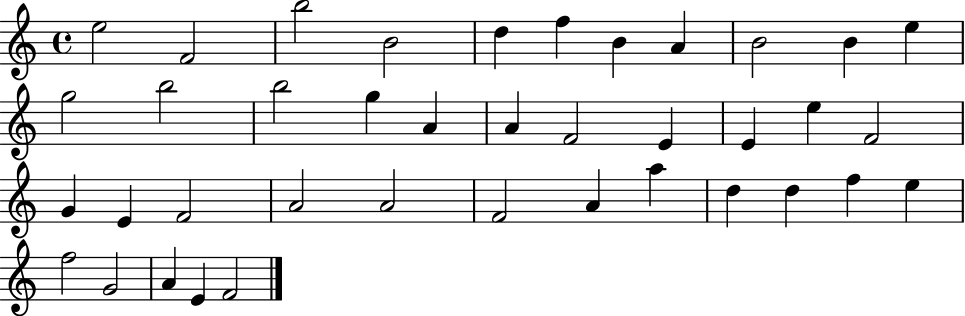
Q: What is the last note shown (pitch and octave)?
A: F4